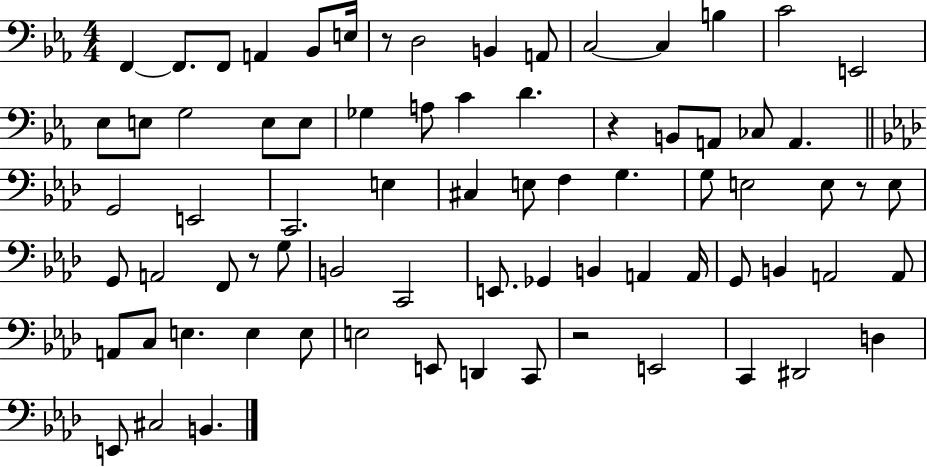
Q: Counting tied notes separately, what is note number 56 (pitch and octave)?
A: C3